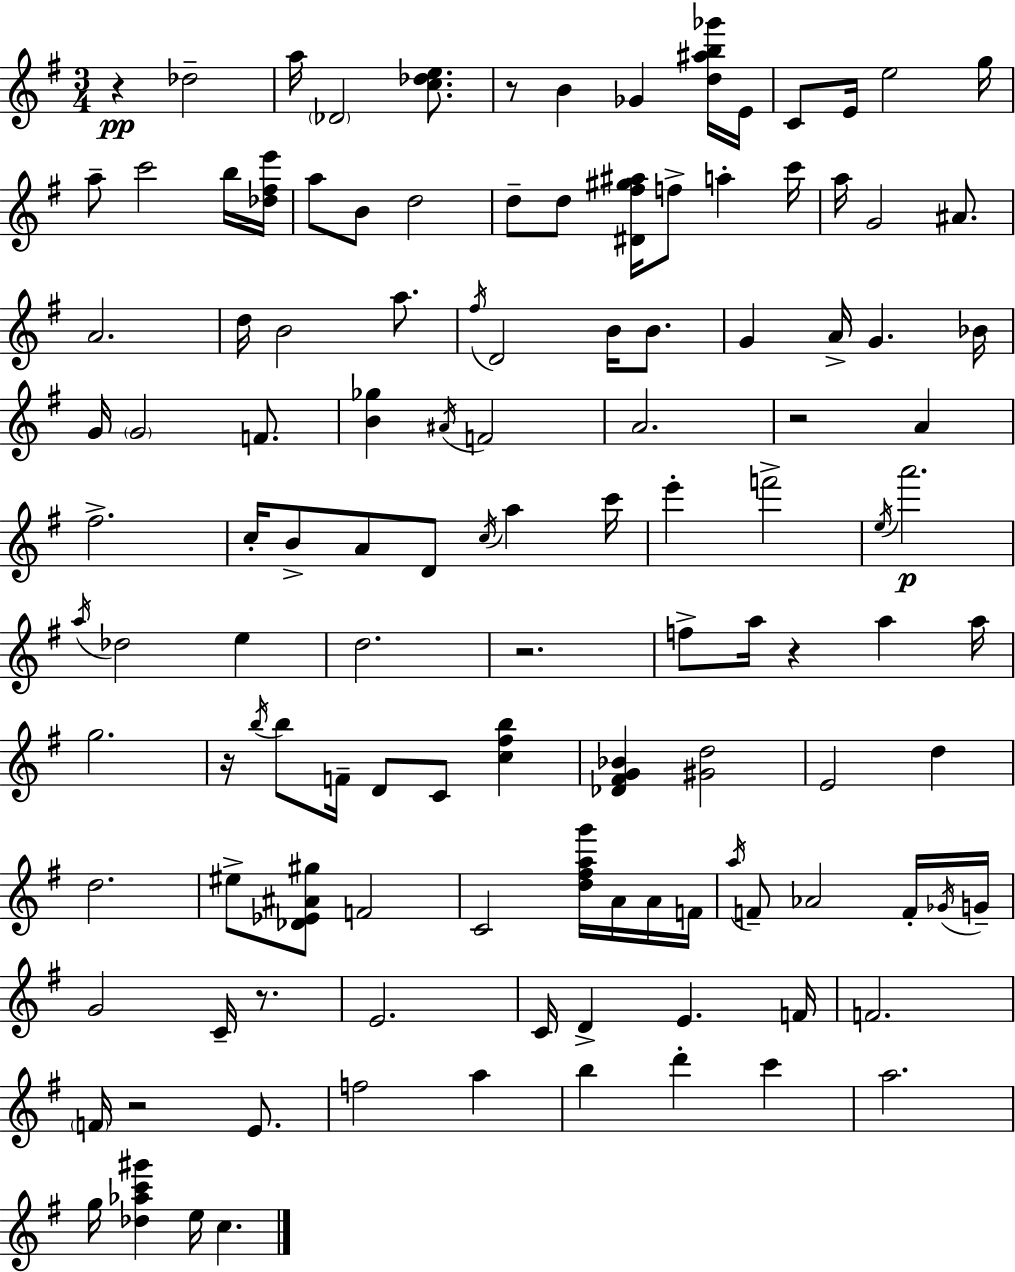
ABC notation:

X:1
T:
M:3/4
L:1/8
K:G
!pp!z2 !tenuto!_d4 | a/2 _D4 [c_de]3/2 | z B2 _G2 [d^ab_g']/2 E/2 | C E/2 e4 g/2 |
!tenuto!a c'4 b/2 [_dfe']/2 | a B d4 | !tenuto!d d [^Df^g^a]/2 !accent!=f .=a2 c'/2 | a/2 G4 ^A3/2 |
A6 | d/2 B4 a3/2 | {/f/2} D4 B/2 B3/2 | G2 !accent!A/2 G3 _B/2 |
G/2 G4 =F3/2 | [B_g]2 {/^A/2} =F4 | A6 | z4 A2 |
!accent!f6 | .c/2 !accent!B A D {/c/2} a2 c'/2 | .e'2 !accent!=f'4 | {/e/2} !p!a'6 |
{/a/2} _d4 e2 | d6 | z6 | !accent!=f a/2 z2 a2 a/2 |
g6 | z/2 {/b/2} b !tenuto!=F/2 D C [c^fb]2 | [_DFG_B]2 [^G=d]4 | E4 d2 |
d6 | !accent!^e [_D_E^A^g] =F4 | C4 [dfag']/2 A/2 A/2 =F/2 | {/a/2} !tenuto!=F _A4 .=F/2 {/_G/2} !tenuto!=G/2 |
G4 !tenuto!C/2 z3/2 | E6 | C/2 !accent!D2 E3 =F/2 | =F6 |
=F/2 z4 E3/2 | =f4 a2 | b2 .d'2 c'2 | a6 |
g/2 [_d_ac'^g']2 e/2 c3 |]